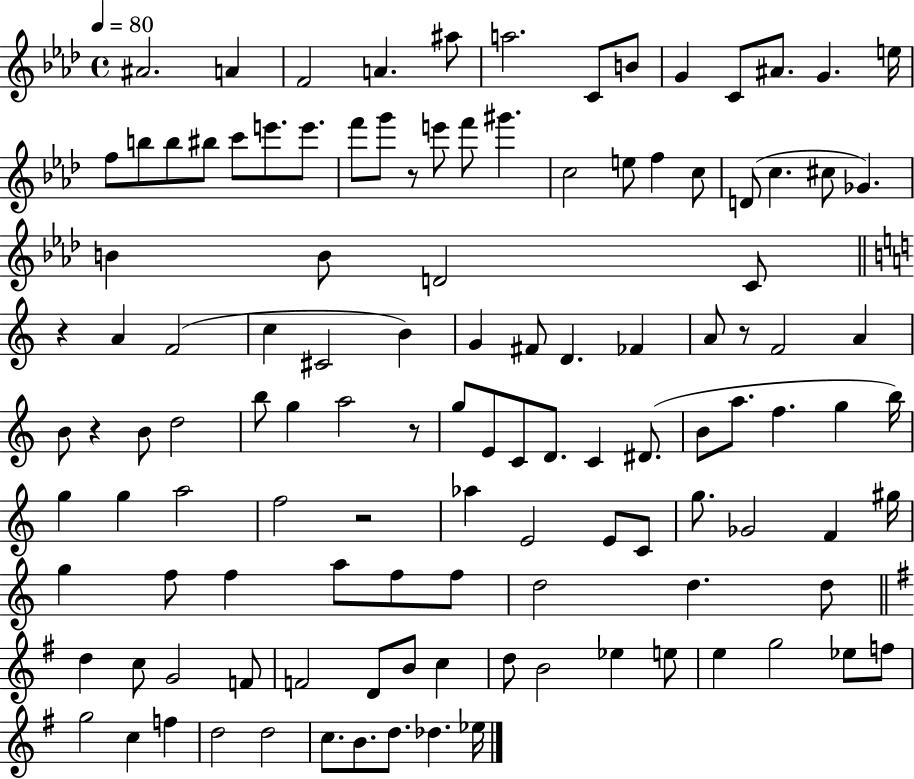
X:1
T:
M:C
L:1/8
Q:1/4=80
K:Ab
^A6 =A2 | F4 =A3 ^a | =a6 C =B | G2 C ^A3/2 G3 =e/2 |
f =b =b ^b c' =e'3/2 =e'3/2 | f' g' z =e' f' ^g'3 | c4 =e f2 c | (=D c3 ^c _G3) |
=B2 =B =D4 C ||
K:Am
z2 A2 (F4 | c2 ^C4 B2) | G2 ^F D3 _F2 | A z F4 A2 |
B z2 B d4 | b g2 a4 z | g E C D3/2 C2 (^D3/2 | B a3/2 f3 g2 b/2) |
g2 g2 a4 | f4 z4 | _a2 E4 E C | g3/2 _G4 F2 ^g/2 |
g2 f f2 a f f | d4 d3 d ||
K:G
d2 c G4 =F | =F4 D B c2 | d B4 _e2 =e | e2 g4 _e =f |
g4 c2 =f2 | d4 d4 | c3/2 B3/2 d3/2 _d3 _e/2 |]